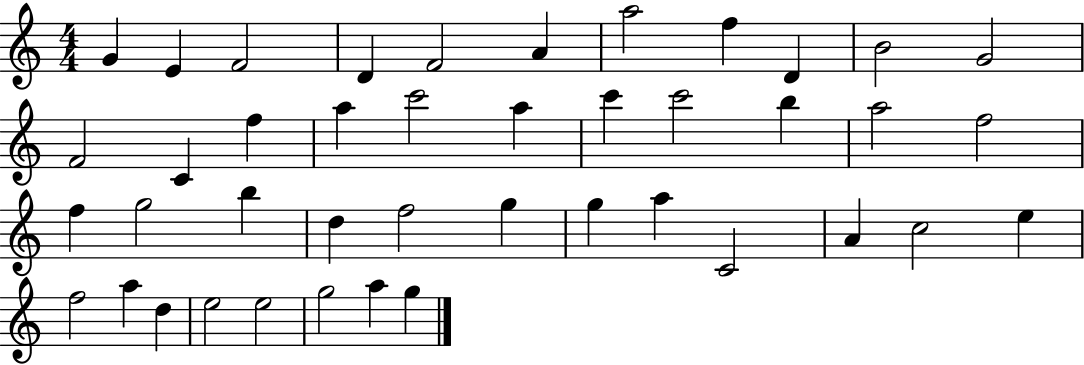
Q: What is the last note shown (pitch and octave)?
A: G5